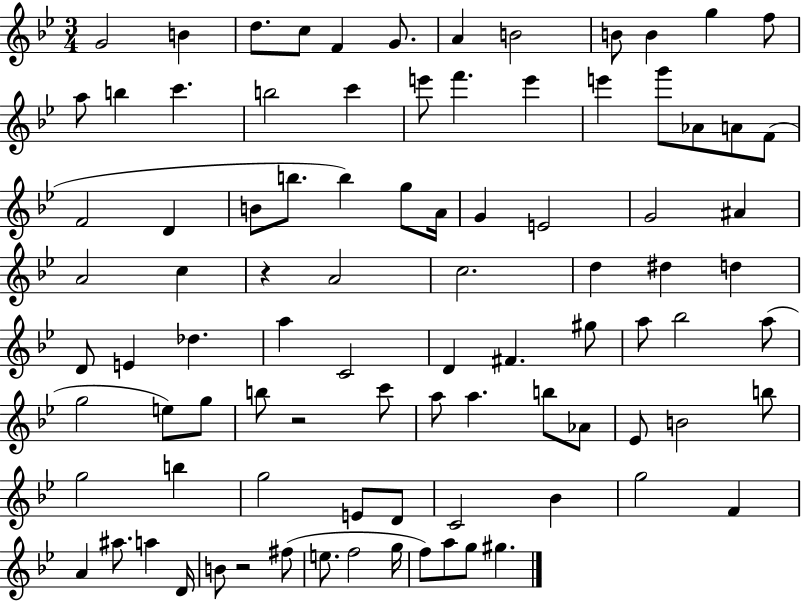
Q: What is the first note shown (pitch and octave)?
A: G4